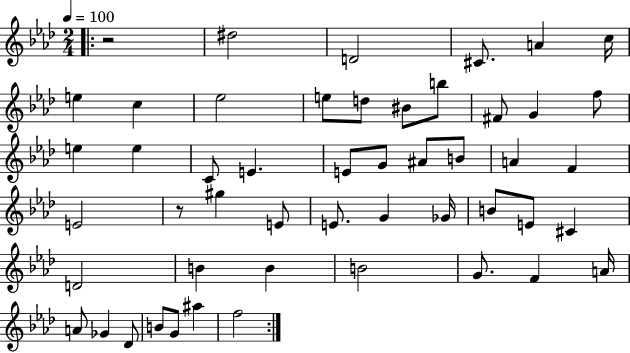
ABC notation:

X:1
T:
M:2/4
L:1/8
Q:1/4=100
K:Ab
|: z4 | ^d4 | =D4 | ^C3/2 =A2 =c/2 |
=e2 c2 | e4 | =e =d ^B =b | ^F G2 =f |
=e2 =e2 | C =E3 | =E G ^A =B | =A2 F2 |
=E4 | z ^g2 =E | =E3/2 G2 _G/2 | =B =E ^C2 |
=D4 | =B2 =B2 | =B4 | G3/2 F2 =A/2 |
=A _G2 D | =B G ^a2 | f4 :|